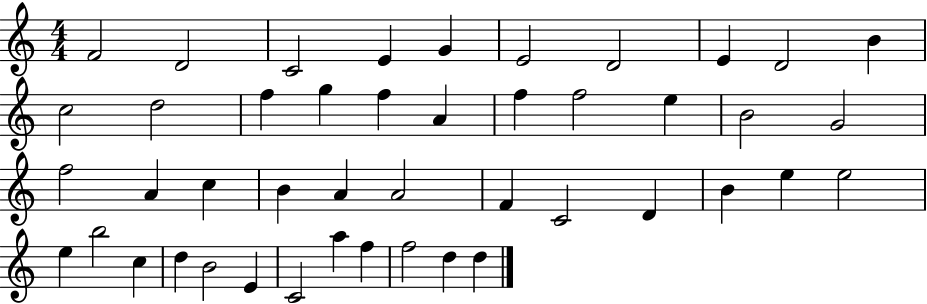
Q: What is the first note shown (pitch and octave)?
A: F4